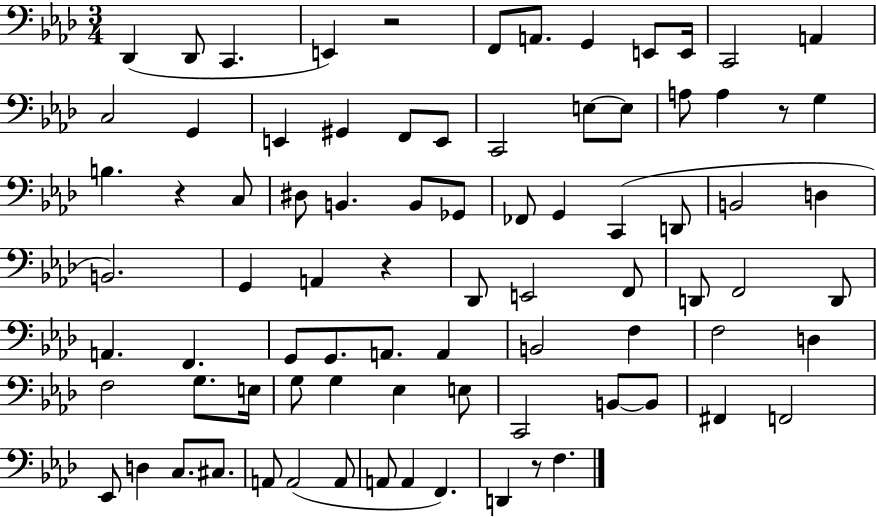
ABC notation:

X:1
T:
M:3/4
L:1/8
K:Ab clef=bass
(D,,2 D,, C,,3 | =E,,2) z4 | F,, =A,,3/2 G,,2 =E,, =E,,/2 | C,,4 =A,,2 |
C,4 G,,2 | =E,,2 ^G,,2 F,, =E,, | C,,4 =E,- =E, | =A, =A,2 z G,2 |
=B,3 z2 C, | ^D, =B,,3 =B,, _G,, | _F,, G,,2 (C,,2 =D,, | =B,,4 =D,2 |
=B,,6) | G,,2 =A,,2 z2 | D,, =E,,4 F,, | =D,, F,,4 =D,, |
=A,,3 F,,3 | G,, G,,3/2 =A,,3/2 =A,,2 | =B,,4 F,2 | F,4 =D,2 |
F,4 G,3/2 =E,/2 | G, G,2 E,2 =E, | C,,4 =B,,- =B,, | ^F,,2 =F,,4 |
E,, =D,2 C,3/2 ^C,3/2 | =A,, (=A,,4 =A,, | =A,, =A,,2 F,,3) | =D,,2 z F,3 |]